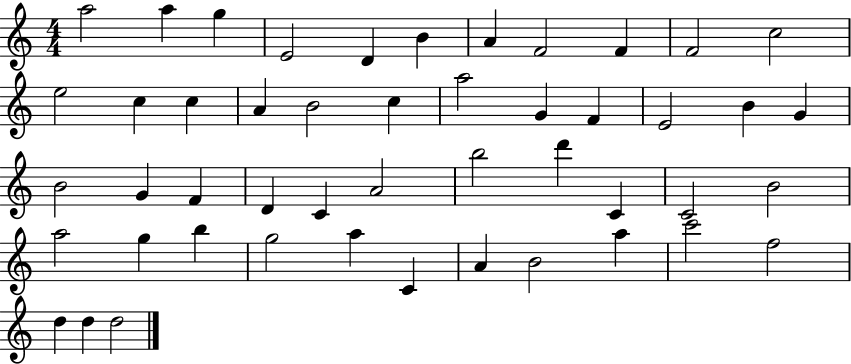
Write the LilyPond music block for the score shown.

{
  \clef treble
  \numericTimeSignature
  \time 4/4
  \key c \major
  a''2 a''4 g''4 | e'2 d'4 b'4 | a'4 f'2 f'4 | f'2 c''2 | \break e''2 c''4 c''4 | a'4 b'2 c''4 | a''2 g'4 f'4 | e'2 b'4 g'4 | \break b'2 g'4 f'4 | d'4 c'4 a'2 | b''2 d'''4 c'4 | c'2 b'2 | \break a''2 g''4 b''4 | g''2 a''4 c'4 | a'4 b'2 a''4 | c'''2 f''2 | \break d''4 d''4 d''2 | \bar "|."
}